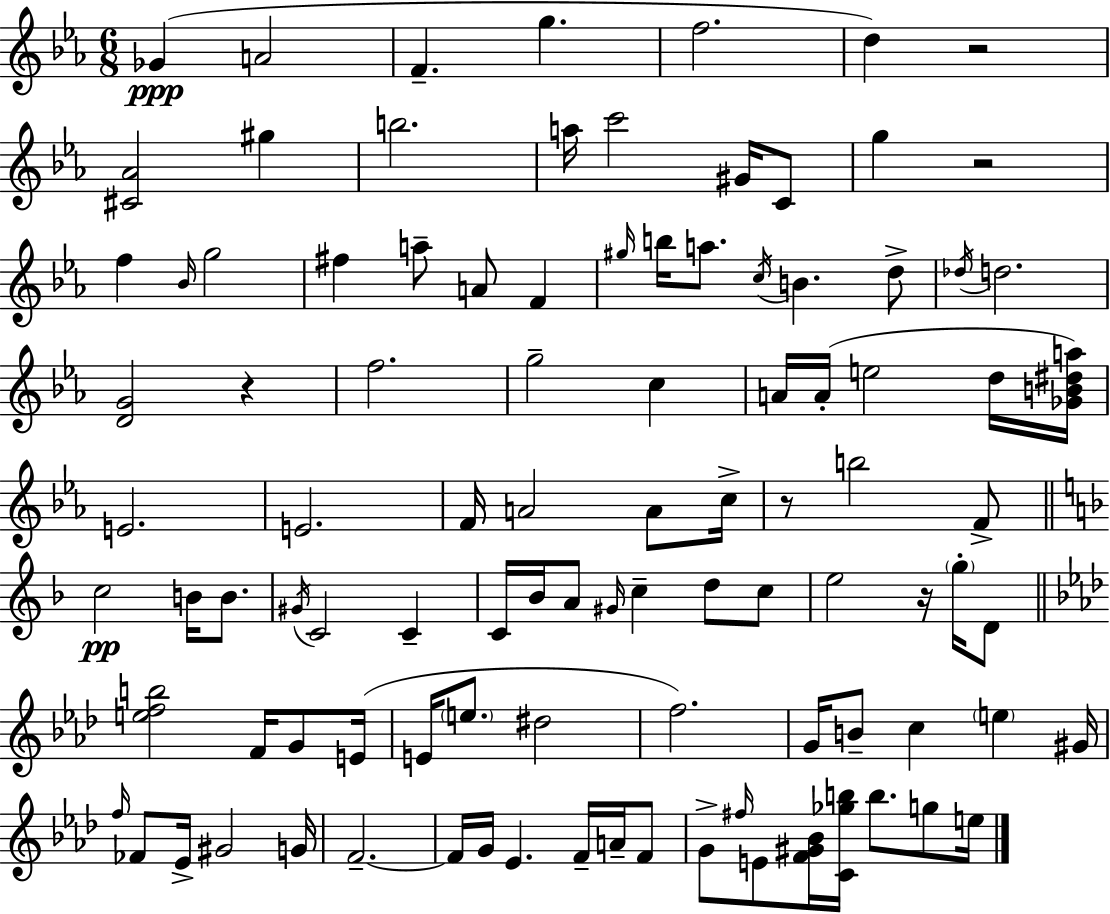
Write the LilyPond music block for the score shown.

{
  \clef treble
  \numericTimeSignature
  \time 6/8
  \key ees \major
  ges'4(\ppp a'2 | f'4.-- g''4. | f''2. | d''4) r2 | \break <cis' aes'>2 gis''4 | b''2. | a''16 c'''2 gis'16 c'8 | g''4 r2 | \break f''4 \grace { bes'16 } g''2 | fis''4 a''8-- a'8 f'4 | \grace { gis''16 } b''16 a''8. \acciaccatura { c''16 } b'4. d''8-> | \acciaccatura { des''16 } d''2. | \break <d' g'>2 r4 | f''2. | g''2-- c''4 | a'16 a'16-.( e''2 d''16 <ges' b' dis'' a''>16) | \break e'2. | e'2. | f'16 a'2 a'8 c''16-> | r8 b''2 f'8-> | \break \bar "||" \break \key d \minor c''2\pp b'16 b'8. | \acciaccatura { gis'16 } c'2 c'4-- | c'16 bes'16 a'8 \grace { gis'16 } c''4-- d''8 c''8 | e''2 r16 \parenthesize g''16-. d'8 | \break \bar "||" \break \key aes \major <e'' f'' b''>2 f'16 g'8 e'16( | e'16 \parenthesize e''8. dis''2 | f''2.) | g'16 b'8-- c''4 \parenthesize e''4 gis'16 | \break \grace { f''16 } fes'8 ees'16-> gis'2 g'16 | f'2.--~ | f'16 g'16 ees'4. f'16-- a'16-- f'8 | g'8-> \grace { fis''16 } e'8 <f' gis' bes'>16 <c' ges'' b''>16 b''8. g''8 e''16 | \break \bar "|."
}